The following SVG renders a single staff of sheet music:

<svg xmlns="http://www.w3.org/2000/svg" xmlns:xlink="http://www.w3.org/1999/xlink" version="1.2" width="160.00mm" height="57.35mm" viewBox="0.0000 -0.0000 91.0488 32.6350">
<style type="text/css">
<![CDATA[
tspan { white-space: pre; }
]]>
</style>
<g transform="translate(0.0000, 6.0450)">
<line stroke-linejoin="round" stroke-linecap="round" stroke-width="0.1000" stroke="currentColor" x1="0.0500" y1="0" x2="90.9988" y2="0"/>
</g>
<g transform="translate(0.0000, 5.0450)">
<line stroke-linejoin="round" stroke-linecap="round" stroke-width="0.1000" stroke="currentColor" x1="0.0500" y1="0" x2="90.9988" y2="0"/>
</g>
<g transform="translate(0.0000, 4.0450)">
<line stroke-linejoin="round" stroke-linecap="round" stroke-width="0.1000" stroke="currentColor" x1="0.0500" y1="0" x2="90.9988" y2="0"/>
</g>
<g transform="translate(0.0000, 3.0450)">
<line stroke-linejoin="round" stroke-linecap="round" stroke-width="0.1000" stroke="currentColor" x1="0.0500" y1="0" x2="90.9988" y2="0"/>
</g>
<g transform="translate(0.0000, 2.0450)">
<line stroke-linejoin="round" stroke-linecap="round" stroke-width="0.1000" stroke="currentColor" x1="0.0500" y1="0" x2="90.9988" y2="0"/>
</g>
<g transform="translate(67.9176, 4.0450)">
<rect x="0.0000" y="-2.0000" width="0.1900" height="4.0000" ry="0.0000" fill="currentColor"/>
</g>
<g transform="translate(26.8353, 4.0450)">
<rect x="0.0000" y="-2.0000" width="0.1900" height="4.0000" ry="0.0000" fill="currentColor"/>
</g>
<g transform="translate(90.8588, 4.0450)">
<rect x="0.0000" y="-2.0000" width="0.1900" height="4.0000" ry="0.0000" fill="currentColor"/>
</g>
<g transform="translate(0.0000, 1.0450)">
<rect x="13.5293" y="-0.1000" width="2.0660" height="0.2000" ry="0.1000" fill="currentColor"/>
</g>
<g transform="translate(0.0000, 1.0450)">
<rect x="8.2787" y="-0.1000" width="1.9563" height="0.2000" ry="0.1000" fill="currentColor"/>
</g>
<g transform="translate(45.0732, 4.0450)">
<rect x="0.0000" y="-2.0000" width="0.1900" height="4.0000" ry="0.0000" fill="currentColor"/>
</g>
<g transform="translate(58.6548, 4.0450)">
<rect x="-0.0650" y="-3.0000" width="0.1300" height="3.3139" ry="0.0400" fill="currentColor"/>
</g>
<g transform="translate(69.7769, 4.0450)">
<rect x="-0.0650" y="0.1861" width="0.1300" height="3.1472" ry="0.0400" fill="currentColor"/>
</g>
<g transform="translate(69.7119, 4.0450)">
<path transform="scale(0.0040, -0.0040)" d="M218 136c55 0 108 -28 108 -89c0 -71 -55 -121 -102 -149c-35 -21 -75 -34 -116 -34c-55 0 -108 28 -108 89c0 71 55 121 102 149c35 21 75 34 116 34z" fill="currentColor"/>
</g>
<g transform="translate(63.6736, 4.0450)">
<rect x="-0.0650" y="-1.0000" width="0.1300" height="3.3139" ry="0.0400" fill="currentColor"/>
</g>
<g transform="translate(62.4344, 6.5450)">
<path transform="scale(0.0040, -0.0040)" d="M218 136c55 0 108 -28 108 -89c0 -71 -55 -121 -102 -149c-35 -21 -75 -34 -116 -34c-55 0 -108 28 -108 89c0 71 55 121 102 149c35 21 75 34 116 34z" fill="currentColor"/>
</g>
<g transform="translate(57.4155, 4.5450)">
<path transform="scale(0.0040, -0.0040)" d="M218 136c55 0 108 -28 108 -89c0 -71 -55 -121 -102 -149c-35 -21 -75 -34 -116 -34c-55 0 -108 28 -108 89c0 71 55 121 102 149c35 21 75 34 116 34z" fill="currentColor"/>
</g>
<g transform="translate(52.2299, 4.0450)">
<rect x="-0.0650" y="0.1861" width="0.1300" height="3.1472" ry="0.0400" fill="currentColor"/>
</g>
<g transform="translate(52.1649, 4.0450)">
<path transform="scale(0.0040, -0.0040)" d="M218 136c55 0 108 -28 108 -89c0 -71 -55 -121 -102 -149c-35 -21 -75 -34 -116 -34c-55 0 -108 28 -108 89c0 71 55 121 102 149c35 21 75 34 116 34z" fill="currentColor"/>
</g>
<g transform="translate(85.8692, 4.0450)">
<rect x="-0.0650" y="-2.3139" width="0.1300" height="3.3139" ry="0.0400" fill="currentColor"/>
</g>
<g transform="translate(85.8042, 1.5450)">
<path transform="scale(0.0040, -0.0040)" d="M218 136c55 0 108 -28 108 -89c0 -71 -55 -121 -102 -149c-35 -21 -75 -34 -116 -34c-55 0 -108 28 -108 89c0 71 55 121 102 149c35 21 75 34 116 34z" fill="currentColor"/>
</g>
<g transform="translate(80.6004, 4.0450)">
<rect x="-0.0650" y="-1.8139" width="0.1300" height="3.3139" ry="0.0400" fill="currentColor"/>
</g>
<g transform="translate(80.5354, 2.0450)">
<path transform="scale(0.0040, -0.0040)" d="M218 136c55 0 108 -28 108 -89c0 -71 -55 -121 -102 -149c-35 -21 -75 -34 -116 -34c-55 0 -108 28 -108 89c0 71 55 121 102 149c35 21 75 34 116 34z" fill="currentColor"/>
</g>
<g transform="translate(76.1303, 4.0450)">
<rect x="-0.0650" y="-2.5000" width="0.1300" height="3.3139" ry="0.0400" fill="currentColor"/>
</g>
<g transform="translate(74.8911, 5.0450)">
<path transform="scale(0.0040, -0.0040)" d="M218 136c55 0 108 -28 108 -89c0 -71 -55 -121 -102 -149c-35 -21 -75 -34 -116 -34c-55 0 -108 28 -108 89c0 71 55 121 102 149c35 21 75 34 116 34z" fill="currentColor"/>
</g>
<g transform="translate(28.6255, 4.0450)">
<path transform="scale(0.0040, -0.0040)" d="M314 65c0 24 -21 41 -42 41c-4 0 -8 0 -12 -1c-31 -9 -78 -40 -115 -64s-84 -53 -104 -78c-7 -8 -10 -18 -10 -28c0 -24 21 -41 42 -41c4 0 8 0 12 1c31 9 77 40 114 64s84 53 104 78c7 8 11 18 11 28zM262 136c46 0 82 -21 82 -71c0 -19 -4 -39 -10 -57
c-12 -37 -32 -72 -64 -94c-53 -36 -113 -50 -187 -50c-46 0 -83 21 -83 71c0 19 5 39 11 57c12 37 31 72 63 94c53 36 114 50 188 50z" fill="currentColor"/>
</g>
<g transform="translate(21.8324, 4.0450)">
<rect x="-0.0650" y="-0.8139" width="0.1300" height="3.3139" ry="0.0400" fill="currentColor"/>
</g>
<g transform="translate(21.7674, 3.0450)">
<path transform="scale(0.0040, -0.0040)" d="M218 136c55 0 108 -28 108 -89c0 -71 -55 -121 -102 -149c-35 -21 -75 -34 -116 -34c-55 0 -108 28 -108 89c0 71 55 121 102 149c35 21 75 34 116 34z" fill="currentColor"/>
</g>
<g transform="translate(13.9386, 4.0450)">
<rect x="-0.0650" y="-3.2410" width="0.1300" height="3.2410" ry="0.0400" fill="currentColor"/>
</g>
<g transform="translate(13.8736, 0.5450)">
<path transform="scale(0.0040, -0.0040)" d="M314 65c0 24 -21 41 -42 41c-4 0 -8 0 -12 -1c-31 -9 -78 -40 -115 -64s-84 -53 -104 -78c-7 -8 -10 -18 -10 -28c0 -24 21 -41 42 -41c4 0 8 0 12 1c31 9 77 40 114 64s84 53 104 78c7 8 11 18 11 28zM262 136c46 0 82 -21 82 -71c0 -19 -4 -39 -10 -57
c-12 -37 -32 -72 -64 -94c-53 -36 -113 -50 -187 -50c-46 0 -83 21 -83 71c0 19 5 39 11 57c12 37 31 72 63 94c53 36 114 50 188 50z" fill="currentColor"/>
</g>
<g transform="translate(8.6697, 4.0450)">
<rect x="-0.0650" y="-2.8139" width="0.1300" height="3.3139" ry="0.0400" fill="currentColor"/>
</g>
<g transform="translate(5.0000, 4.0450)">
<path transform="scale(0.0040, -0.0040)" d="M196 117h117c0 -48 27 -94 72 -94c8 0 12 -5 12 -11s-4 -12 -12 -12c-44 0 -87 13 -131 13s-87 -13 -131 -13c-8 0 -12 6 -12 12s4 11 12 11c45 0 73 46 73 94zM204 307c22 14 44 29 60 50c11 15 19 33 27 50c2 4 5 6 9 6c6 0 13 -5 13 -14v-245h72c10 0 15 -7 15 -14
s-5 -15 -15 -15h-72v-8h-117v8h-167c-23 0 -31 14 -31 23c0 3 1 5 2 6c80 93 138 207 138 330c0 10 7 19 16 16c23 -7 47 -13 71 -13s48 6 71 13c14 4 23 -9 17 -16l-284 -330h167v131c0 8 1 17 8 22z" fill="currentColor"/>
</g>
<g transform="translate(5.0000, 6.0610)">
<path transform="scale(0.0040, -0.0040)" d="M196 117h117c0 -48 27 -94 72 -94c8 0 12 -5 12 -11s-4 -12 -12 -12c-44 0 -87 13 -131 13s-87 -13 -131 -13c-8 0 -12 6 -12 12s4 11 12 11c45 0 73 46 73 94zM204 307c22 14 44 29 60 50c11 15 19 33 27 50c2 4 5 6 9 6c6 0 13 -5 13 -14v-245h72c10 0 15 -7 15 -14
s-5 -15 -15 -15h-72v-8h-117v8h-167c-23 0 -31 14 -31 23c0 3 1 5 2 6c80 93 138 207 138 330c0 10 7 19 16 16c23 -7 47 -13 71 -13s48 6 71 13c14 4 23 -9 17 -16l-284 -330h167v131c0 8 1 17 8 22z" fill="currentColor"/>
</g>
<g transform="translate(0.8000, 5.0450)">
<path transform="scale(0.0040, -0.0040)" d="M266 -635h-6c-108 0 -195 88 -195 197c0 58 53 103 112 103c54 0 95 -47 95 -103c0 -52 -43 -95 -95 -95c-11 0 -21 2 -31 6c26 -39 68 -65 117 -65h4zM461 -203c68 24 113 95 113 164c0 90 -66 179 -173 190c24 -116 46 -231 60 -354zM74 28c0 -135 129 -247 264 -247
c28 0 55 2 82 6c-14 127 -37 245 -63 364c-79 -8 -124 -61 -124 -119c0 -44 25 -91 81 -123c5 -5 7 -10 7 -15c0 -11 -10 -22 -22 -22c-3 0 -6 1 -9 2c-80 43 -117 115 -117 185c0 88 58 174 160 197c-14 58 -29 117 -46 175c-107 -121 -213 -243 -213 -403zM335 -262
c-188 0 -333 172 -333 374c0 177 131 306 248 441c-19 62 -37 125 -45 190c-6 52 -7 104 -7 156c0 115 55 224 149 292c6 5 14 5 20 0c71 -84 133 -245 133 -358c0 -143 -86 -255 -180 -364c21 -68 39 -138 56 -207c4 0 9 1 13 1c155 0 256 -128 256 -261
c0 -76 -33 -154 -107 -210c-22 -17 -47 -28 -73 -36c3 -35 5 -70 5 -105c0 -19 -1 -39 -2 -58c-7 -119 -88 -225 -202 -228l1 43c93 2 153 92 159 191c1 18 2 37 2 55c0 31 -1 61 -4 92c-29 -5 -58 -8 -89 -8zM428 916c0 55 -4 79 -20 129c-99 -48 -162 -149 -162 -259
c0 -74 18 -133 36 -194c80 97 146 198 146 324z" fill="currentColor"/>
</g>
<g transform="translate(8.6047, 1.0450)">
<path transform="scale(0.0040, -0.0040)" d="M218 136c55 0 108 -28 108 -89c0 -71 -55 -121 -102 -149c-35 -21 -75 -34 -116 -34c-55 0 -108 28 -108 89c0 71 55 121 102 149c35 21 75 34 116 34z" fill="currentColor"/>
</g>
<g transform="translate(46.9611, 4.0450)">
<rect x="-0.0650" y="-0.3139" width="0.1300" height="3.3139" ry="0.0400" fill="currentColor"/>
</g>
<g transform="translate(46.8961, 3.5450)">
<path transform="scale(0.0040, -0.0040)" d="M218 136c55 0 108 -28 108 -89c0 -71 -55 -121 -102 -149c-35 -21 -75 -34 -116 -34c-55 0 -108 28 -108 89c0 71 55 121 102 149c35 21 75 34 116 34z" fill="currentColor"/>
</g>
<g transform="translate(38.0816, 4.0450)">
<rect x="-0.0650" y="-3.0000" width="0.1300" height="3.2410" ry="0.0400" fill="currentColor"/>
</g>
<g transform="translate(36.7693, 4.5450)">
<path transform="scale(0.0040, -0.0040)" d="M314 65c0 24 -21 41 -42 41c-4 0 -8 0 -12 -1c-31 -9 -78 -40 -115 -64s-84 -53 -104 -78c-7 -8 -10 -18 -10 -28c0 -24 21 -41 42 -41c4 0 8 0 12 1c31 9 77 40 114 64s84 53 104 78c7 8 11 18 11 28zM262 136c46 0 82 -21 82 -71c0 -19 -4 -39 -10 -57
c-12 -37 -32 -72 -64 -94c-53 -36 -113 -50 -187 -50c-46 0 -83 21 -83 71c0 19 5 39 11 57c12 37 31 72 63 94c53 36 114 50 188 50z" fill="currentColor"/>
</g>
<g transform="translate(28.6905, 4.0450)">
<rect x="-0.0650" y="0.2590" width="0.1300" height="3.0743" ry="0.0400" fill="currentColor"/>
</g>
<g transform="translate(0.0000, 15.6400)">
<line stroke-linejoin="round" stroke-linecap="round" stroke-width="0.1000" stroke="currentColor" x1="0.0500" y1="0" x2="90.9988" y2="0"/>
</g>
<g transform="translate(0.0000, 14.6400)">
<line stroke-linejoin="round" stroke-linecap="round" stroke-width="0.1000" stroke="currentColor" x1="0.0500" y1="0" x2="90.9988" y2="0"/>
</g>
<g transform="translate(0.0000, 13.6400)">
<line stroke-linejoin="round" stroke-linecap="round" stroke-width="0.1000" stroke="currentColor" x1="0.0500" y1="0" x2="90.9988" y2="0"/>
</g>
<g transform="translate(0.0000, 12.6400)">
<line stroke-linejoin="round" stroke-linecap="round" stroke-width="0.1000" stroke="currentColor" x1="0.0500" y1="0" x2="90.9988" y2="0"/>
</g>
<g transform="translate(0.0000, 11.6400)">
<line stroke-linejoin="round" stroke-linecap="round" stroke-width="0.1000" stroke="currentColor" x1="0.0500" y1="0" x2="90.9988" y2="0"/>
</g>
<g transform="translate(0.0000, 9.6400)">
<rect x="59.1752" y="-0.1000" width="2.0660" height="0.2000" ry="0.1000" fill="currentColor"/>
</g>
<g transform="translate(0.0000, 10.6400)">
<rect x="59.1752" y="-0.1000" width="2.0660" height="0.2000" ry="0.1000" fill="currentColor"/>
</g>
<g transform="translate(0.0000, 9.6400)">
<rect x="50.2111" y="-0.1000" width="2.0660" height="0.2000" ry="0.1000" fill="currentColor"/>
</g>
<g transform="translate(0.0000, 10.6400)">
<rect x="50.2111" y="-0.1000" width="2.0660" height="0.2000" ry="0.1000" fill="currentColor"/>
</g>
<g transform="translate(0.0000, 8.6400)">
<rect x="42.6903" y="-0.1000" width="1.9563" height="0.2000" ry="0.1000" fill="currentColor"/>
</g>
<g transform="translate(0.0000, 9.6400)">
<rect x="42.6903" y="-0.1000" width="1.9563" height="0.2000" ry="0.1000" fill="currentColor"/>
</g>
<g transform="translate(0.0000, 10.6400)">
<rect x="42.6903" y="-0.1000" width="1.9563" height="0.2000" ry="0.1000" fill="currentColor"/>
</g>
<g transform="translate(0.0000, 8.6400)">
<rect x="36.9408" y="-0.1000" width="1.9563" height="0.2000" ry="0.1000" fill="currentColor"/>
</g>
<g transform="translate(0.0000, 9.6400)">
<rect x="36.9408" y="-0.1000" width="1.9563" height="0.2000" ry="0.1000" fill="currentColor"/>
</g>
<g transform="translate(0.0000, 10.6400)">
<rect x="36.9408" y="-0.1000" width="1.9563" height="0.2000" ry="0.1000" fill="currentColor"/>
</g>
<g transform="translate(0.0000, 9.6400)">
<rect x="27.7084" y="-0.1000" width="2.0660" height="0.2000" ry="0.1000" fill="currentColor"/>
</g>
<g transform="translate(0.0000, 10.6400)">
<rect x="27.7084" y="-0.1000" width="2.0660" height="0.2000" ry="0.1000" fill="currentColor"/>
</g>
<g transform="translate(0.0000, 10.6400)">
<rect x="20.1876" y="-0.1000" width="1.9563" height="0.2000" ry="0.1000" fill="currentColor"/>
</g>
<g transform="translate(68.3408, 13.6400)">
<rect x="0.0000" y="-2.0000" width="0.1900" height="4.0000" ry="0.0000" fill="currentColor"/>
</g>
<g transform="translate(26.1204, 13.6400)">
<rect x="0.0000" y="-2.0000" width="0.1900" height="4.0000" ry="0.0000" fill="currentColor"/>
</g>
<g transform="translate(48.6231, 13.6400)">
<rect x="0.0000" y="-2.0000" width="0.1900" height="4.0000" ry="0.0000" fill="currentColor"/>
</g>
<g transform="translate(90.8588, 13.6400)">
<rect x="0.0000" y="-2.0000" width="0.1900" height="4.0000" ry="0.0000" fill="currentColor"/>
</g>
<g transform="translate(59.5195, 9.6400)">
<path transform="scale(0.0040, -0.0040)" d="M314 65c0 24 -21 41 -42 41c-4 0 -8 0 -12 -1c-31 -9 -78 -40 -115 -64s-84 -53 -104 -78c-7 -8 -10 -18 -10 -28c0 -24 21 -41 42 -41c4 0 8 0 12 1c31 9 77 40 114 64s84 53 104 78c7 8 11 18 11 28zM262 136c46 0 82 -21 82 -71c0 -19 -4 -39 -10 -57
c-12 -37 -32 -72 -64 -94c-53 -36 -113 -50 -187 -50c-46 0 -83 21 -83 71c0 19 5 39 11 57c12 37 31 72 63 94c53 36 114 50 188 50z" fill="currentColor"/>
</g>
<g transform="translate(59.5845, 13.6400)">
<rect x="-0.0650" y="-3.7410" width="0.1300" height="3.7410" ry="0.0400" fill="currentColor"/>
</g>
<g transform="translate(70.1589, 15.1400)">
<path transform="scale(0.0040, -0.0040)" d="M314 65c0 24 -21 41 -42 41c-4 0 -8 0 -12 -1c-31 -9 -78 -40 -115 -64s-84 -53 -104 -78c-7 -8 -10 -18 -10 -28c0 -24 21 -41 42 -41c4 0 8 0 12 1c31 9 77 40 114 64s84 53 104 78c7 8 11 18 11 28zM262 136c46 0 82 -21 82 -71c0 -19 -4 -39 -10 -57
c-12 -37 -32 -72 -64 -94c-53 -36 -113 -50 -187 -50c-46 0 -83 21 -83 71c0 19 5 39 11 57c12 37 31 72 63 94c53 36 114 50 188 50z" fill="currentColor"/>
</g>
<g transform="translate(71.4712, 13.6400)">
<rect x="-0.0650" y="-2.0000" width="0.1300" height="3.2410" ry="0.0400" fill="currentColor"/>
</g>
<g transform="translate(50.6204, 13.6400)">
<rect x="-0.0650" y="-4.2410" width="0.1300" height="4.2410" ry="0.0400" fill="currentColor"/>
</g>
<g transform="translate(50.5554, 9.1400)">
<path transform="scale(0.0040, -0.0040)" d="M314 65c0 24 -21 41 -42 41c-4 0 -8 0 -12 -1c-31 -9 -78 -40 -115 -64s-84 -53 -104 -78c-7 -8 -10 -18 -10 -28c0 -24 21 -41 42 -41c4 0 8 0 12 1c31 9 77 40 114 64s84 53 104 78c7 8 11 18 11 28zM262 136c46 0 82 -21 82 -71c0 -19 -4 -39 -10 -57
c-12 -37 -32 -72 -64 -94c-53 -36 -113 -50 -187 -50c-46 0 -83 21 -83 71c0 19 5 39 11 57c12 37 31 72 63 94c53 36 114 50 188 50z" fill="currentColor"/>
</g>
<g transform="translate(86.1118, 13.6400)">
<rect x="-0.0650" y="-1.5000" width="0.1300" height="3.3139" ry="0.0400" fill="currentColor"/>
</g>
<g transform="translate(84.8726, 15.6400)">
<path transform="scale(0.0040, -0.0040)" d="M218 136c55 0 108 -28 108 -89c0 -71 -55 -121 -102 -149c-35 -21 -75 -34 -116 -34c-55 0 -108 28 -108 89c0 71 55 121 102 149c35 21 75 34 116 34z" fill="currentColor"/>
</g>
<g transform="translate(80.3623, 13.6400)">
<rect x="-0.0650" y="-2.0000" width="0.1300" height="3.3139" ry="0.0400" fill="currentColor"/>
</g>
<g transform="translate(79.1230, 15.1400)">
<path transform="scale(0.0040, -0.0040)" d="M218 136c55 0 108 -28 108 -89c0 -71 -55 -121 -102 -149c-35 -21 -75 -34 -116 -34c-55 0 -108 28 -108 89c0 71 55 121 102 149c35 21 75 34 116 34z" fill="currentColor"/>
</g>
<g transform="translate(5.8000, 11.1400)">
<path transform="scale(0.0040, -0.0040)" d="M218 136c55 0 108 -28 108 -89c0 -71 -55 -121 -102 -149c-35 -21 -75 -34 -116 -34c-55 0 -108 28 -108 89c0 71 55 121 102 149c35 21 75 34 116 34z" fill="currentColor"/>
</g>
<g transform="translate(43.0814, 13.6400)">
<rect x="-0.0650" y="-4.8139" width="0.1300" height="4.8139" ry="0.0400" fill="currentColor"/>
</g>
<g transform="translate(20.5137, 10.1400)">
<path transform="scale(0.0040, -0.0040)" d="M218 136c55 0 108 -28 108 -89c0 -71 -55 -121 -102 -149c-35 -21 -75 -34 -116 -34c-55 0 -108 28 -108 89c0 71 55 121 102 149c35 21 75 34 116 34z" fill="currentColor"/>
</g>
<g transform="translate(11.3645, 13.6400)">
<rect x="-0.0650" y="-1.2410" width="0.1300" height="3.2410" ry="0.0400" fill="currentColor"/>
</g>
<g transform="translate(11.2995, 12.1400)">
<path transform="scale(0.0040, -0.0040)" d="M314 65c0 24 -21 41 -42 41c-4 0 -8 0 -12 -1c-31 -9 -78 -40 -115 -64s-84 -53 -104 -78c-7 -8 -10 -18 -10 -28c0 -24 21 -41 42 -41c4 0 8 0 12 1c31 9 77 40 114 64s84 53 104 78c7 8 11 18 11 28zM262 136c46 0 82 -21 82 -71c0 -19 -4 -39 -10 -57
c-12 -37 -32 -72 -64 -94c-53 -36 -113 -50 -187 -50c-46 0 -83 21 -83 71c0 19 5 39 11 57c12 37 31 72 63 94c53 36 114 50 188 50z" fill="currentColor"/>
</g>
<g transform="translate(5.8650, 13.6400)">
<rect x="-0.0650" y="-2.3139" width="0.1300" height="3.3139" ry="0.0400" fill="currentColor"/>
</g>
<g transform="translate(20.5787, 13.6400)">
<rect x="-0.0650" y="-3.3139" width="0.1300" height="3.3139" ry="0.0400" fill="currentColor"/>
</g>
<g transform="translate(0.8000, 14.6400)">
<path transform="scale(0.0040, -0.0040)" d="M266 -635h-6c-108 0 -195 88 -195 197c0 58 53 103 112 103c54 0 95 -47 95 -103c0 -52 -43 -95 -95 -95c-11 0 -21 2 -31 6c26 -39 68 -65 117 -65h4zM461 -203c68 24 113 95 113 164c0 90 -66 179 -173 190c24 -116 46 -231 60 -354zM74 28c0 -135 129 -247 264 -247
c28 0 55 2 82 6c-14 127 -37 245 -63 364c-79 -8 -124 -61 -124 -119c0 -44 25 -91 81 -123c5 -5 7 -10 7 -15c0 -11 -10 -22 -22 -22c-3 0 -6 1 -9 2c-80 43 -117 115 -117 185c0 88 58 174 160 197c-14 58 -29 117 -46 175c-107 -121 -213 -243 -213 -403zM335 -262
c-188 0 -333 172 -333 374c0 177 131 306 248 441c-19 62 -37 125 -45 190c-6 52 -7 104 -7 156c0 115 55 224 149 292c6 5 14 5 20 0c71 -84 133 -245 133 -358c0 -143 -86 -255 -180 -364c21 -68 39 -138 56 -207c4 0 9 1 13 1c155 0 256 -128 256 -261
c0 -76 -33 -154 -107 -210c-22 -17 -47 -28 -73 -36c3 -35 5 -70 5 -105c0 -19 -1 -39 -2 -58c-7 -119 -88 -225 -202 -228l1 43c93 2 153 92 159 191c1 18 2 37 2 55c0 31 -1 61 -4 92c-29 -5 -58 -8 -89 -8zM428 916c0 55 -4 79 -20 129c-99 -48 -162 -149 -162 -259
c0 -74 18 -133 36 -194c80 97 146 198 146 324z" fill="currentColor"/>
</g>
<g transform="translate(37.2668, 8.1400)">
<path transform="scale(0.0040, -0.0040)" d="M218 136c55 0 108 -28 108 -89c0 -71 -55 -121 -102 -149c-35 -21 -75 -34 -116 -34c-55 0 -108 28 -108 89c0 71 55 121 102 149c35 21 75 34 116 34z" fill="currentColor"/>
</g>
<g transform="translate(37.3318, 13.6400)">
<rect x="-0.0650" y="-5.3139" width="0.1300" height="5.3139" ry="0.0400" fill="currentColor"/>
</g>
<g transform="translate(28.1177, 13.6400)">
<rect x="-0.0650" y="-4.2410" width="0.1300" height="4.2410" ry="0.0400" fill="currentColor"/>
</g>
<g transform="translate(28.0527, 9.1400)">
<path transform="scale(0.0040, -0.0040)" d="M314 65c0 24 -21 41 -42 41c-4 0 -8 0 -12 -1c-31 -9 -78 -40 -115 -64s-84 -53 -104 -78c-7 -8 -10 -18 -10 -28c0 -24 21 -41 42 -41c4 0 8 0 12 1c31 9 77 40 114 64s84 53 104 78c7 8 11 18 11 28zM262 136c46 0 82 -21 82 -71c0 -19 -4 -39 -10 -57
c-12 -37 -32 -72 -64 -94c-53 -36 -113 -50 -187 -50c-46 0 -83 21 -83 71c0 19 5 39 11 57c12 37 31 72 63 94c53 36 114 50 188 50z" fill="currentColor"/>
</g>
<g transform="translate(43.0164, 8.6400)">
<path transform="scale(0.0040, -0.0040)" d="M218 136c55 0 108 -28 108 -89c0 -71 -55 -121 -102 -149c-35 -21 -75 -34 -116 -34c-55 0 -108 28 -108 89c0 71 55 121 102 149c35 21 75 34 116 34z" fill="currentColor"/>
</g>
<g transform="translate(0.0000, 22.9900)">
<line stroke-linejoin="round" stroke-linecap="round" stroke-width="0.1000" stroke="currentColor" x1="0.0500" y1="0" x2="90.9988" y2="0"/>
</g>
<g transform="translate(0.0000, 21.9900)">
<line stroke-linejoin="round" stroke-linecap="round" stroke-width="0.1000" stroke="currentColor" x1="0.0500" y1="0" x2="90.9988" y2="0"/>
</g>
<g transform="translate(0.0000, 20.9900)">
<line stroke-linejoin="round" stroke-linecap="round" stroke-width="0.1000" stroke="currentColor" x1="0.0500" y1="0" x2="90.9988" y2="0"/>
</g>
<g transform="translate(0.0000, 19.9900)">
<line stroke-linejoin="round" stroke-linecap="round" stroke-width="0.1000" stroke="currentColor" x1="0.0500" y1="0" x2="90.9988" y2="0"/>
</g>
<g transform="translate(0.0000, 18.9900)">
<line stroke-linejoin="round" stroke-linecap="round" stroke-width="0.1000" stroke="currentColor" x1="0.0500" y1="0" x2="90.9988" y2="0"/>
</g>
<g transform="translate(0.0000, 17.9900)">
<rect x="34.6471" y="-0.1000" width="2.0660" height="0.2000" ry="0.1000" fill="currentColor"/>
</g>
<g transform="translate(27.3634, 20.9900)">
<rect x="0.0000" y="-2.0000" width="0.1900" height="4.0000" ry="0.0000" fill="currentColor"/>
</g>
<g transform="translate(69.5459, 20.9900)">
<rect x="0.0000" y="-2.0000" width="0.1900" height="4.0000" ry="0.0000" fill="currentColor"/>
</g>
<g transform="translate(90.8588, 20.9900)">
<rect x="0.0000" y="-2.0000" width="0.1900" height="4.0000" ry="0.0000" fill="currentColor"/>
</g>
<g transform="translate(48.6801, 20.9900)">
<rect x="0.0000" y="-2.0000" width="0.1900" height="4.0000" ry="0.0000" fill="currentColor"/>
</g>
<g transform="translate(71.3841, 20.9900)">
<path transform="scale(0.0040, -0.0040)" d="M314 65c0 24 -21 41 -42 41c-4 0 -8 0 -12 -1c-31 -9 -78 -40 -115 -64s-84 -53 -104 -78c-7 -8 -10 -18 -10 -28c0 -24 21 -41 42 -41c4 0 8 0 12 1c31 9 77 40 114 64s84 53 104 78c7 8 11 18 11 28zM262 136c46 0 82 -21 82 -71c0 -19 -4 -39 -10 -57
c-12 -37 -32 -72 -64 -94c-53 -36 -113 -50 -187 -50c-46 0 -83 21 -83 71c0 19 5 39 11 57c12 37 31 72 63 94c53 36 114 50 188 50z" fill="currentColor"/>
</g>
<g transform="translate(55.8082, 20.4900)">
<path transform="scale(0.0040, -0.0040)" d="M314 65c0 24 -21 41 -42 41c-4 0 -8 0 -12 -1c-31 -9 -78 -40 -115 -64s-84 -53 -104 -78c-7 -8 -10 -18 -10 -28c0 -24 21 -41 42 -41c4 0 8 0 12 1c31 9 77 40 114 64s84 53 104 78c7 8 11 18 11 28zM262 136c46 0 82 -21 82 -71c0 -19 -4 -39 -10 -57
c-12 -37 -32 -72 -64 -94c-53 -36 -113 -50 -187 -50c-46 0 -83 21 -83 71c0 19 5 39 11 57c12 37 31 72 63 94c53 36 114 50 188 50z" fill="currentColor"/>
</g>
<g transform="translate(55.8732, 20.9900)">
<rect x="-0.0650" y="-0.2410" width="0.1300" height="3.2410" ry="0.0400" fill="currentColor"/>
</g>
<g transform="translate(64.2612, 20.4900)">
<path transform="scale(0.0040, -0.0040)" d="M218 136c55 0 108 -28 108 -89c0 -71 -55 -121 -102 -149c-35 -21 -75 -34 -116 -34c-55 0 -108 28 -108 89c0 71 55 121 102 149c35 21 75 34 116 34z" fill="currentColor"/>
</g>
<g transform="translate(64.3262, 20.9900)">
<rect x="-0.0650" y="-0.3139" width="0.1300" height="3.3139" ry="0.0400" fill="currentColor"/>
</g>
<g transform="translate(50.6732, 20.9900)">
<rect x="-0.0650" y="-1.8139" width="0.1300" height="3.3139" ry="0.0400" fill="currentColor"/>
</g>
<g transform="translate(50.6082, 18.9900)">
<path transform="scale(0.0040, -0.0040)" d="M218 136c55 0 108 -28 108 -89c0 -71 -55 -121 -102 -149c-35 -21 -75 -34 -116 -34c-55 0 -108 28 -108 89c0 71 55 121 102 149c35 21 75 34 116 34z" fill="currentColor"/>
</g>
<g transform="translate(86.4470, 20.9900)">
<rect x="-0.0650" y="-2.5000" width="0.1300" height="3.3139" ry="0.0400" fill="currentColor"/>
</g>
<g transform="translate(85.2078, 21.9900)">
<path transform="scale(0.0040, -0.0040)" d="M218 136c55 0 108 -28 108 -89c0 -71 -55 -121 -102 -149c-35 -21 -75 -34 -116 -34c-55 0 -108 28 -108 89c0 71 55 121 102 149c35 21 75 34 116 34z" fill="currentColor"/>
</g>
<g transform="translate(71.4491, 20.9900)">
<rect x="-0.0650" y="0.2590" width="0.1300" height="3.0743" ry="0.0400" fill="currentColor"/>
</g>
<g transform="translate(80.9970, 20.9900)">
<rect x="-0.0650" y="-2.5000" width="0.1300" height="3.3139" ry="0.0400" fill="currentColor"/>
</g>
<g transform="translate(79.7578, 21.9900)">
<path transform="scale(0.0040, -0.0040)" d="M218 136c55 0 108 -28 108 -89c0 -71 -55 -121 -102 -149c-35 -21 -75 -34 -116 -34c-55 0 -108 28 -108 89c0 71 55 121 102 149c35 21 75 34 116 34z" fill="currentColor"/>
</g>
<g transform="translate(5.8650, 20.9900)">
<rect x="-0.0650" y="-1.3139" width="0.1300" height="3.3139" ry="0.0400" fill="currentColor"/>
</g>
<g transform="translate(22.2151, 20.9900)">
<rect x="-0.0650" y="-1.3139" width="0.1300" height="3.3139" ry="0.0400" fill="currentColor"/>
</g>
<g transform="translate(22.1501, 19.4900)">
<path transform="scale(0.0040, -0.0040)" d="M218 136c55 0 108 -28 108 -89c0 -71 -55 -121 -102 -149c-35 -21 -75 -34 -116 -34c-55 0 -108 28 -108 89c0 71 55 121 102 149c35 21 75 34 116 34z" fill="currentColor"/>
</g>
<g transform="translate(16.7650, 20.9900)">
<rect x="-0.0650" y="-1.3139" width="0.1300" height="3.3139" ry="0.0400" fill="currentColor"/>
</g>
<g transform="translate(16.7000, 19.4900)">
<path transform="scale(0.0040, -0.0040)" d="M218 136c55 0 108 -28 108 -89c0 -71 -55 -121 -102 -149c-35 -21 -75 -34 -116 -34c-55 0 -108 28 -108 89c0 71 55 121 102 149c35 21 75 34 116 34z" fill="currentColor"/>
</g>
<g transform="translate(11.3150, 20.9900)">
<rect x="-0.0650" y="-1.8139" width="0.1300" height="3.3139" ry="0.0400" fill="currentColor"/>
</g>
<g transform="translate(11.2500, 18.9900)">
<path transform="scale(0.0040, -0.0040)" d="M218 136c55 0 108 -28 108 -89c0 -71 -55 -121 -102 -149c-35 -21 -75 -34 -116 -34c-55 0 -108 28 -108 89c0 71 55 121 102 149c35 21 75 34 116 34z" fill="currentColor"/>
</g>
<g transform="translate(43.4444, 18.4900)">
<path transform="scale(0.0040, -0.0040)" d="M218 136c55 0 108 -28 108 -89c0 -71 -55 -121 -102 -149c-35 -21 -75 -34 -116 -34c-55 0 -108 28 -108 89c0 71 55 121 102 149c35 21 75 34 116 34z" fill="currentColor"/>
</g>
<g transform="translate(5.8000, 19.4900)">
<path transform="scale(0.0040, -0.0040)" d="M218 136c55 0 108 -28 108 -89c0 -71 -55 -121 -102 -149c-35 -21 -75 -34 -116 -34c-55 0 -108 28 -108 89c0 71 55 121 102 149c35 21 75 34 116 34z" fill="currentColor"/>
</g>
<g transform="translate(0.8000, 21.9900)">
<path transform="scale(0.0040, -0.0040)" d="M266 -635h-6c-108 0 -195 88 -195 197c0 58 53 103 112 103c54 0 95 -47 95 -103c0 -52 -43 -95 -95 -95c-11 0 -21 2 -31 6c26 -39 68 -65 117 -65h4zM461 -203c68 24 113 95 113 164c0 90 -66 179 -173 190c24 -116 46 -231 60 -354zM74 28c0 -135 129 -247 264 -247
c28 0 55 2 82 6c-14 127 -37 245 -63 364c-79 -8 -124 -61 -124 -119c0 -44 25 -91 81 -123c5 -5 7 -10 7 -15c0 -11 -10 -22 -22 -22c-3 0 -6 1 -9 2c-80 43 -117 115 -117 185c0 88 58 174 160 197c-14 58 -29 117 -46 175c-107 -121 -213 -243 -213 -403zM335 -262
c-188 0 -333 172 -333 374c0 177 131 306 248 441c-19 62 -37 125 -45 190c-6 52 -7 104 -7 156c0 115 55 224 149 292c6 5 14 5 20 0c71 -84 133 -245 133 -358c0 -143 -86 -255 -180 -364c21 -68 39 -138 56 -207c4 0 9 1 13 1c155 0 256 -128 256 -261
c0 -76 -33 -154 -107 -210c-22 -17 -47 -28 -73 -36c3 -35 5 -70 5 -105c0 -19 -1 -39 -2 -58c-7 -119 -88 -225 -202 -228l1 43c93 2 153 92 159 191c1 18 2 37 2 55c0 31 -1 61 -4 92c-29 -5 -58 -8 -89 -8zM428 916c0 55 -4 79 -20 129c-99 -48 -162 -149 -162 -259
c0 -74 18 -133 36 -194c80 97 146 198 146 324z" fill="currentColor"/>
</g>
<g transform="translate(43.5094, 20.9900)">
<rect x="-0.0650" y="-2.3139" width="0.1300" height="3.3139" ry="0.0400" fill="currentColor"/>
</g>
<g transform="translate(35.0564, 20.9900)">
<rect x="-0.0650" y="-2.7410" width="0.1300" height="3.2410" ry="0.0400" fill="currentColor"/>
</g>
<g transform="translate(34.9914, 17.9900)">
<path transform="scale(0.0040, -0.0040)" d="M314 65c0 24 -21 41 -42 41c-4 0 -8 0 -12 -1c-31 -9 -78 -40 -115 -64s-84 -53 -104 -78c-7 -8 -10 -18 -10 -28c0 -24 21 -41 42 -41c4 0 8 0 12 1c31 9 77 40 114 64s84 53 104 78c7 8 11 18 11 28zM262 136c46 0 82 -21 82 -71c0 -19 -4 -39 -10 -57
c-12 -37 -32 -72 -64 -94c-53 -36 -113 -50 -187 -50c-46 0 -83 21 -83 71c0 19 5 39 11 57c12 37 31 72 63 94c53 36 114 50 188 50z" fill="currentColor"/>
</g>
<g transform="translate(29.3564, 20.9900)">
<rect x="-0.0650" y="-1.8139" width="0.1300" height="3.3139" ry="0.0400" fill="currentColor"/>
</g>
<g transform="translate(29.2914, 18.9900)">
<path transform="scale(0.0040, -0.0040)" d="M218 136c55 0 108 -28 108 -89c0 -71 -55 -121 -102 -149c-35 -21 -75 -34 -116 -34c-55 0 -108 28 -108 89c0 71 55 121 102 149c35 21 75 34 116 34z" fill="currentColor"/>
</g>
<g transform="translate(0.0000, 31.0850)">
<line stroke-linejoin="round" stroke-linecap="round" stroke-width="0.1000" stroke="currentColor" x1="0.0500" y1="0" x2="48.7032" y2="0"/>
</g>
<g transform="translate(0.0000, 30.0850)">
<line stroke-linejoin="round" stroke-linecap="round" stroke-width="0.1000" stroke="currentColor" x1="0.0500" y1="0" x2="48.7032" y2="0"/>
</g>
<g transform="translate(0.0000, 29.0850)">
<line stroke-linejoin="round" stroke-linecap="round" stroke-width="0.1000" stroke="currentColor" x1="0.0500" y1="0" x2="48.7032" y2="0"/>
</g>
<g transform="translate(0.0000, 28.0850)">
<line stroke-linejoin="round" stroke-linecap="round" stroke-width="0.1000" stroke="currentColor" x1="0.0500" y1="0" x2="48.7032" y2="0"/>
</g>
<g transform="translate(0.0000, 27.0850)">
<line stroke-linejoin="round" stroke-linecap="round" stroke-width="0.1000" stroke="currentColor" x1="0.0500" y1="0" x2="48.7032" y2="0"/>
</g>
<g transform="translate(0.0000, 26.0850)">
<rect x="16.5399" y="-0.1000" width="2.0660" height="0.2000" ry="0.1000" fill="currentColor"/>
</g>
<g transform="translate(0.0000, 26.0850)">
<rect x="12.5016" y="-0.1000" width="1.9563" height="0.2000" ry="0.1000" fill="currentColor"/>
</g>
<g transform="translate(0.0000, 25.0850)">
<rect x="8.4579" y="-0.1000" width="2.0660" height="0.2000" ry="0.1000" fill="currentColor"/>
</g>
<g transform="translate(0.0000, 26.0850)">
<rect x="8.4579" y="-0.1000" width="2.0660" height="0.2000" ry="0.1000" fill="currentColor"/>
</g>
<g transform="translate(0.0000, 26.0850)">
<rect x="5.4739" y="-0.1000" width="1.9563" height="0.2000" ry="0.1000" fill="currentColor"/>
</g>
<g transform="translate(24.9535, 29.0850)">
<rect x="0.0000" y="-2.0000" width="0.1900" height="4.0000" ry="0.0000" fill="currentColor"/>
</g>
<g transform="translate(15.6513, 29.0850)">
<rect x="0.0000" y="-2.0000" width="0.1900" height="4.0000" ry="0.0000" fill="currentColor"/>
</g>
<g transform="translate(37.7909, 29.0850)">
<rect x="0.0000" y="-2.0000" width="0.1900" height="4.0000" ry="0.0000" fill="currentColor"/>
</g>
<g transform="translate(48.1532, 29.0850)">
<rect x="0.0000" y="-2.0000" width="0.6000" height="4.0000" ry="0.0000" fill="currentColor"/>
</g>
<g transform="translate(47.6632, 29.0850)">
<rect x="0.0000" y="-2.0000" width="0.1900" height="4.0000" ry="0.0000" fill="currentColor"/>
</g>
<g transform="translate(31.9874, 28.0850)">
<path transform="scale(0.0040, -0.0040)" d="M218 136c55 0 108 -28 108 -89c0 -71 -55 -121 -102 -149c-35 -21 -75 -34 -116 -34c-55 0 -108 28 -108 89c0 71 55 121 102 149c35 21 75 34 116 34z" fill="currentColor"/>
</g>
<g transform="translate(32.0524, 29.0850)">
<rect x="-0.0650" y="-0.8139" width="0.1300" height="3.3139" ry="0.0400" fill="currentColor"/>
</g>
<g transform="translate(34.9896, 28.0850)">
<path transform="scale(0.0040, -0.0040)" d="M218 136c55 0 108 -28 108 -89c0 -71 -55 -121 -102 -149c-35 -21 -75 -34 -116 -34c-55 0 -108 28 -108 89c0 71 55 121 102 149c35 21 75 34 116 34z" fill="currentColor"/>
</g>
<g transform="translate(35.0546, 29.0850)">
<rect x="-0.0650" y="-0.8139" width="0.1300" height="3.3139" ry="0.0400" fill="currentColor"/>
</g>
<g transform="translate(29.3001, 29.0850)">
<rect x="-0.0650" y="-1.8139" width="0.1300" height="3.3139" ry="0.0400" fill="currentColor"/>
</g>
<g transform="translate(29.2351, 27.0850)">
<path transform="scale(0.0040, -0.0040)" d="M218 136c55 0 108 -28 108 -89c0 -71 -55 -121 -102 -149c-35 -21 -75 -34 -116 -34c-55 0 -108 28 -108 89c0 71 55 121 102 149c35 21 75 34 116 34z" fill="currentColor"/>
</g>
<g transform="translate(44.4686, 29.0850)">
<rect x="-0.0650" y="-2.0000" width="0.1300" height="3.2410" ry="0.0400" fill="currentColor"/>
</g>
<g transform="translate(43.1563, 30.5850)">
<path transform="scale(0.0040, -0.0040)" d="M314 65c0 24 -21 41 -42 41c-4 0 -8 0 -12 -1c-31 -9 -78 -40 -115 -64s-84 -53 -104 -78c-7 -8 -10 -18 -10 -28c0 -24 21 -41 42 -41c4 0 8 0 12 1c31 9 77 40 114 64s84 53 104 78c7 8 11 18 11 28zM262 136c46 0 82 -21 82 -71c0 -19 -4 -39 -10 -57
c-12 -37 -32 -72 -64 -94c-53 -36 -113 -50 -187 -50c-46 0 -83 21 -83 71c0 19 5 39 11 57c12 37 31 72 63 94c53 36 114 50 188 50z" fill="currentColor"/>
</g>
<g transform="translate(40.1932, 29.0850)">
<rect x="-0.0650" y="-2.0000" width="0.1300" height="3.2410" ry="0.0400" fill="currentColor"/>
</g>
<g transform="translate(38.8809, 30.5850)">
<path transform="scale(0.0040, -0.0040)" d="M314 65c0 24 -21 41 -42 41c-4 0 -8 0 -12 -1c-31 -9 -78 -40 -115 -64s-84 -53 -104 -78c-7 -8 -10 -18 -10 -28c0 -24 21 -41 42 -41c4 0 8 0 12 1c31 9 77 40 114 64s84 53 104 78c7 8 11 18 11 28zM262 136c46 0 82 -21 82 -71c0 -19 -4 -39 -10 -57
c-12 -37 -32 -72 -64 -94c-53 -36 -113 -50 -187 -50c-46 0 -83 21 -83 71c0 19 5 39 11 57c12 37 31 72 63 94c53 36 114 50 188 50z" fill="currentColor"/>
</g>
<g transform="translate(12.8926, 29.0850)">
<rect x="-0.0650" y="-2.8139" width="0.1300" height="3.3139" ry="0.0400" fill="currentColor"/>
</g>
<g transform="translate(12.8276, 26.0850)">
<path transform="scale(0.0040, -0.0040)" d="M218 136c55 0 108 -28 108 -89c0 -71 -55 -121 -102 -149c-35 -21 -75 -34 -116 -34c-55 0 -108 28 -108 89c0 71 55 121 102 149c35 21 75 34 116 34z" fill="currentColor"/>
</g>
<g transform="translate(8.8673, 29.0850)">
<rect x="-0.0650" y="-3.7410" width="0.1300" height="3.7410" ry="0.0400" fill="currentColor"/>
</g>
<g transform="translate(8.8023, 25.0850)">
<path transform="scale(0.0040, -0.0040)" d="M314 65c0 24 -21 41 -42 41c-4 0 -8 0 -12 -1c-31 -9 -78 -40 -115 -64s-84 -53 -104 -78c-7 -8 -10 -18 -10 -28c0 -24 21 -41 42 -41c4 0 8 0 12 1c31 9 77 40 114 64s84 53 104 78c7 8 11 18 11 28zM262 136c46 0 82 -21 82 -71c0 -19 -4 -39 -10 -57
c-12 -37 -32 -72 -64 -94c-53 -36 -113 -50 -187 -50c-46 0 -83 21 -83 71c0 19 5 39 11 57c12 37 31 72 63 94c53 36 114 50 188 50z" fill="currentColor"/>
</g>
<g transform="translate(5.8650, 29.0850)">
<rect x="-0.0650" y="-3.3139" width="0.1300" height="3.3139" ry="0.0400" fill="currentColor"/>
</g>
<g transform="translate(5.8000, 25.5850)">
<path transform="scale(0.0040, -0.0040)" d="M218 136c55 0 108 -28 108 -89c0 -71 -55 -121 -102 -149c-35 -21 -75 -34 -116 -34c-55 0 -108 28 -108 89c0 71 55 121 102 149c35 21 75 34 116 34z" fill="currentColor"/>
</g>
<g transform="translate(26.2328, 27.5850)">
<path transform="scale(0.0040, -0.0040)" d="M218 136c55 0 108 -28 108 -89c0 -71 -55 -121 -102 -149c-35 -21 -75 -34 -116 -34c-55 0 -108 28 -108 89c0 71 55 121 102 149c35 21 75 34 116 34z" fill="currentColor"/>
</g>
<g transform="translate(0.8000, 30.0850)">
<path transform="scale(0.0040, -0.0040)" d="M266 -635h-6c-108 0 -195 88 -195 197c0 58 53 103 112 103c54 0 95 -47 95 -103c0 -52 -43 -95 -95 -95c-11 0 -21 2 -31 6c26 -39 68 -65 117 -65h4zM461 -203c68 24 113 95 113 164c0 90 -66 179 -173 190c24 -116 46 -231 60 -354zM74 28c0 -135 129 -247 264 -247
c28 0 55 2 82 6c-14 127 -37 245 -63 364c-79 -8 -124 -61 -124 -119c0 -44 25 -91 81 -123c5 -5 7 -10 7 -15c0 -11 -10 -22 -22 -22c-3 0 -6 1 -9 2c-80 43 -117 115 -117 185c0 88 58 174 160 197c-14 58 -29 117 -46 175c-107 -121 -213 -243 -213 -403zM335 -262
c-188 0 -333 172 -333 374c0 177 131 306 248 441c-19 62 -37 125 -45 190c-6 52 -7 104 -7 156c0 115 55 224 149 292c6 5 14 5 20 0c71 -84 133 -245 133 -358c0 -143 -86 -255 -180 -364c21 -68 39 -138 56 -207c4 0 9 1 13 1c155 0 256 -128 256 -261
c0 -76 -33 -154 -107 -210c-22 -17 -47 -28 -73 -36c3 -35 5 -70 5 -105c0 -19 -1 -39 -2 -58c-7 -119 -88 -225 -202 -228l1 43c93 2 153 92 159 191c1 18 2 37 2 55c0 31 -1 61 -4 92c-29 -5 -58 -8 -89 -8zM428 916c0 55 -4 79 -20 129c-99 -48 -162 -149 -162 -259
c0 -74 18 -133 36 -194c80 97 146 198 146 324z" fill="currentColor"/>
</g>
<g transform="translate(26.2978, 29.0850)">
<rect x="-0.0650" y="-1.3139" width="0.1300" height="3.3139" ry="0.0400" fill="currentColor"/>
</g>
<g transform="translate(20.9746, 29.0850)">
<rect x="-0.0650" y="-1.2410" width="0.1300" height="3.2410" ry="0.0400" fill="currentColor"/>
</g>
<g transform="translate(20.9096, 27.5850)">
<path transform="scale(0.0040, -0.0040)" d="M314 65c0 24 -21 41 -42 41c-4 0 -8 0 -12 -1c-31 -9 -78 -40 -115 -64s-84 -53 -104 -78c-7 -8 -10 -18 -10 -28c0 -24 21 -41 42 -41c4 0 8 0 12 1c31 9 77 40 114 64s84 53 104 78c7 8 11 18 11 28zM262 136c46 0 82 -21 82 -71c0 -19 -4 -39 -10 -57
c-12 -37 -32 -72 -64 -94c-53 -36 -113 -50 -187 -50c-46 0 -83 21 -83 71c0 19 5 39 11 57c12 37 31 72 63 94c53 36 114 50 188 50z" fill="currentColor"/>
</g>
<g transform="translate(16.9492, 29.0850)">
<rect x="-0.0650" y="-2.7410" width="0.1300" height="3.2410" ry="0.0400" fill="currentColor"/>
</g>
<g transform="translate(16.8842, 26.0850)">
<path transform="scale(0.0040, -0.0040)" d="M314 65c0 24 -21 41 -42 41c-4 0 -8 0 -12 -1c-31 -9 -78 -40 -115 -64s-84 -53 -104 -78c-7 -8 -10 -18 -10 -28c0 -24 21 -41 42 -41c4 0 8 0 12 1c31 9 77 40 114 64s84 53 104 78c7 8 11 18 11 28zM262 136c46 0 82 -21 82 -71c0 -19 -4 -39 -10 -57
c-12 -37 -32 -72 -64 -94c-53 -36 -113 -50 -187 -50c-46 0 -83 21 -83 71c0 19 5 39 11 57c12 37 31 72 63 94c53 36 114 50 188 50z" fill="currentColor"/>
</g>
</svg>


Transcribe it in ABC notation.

X:1
T:
M:4/4
L:1/8
K:C
a2 b4 d2 | B4 A4 | c2 B2 A2 D2 | B2 G2 f2 g2 |
g2 e4 b2 | d'4 f'2 e'2 | d'4 c'4 | F4 F2 E2 |
e2 f2 e2 e2 | f2 a4 g2 | f2 c4 c2 | B4 G2 G2 |
b2 c'4 a2 | a4 e4 | e2 f2 d2 d2 | F4 F4 |]